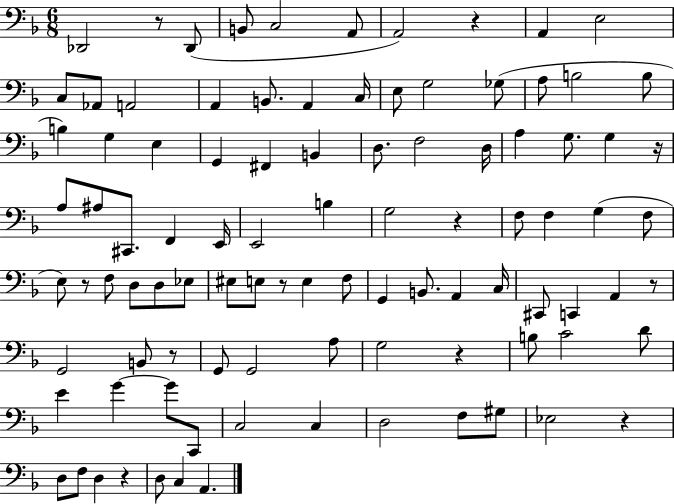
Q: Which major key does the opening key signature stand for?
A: F major